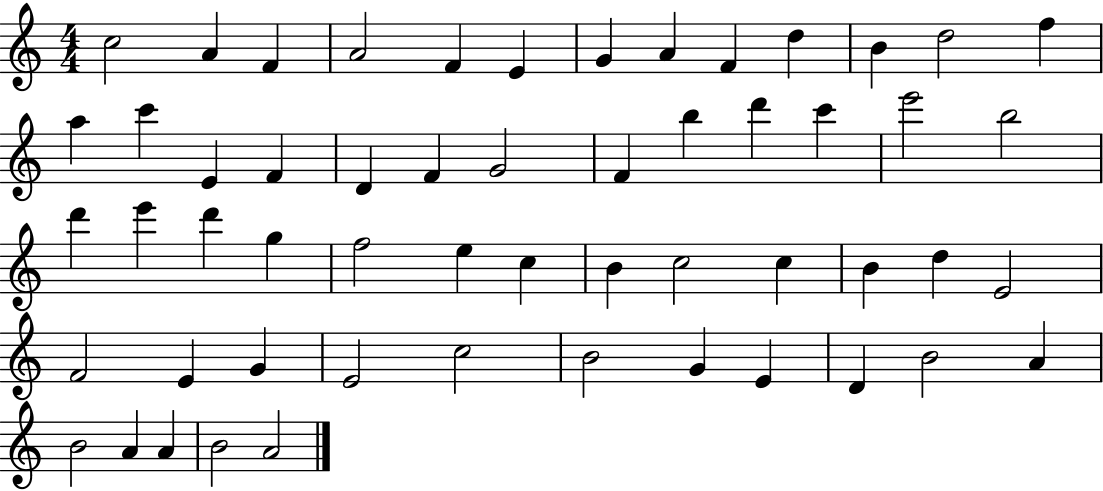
{
  \clef treble
  \numericTimeSignature
  \time 4/4
  \key c \major
  c''2 a'4 f'4 | a'2 f'4 e'4 | g'4 a'4 f'4 d''4 | b'4 d''2 f''4 | \break a''4 c'''4 e'4 f'4 | d'4 f'4 g'2 | f'4 b''4 d'''4 c'''4 | e'''2 b''2 | \break d'''4 e'''4 d'''4 g''4 | f''2 e''4 c''4 | b'4 c''2 c''4 | b'4 d''4 e'2 | \break f'2 e'4 g'4 | e'2 c''2 | b'2 g'4 e'4 | d'4 b'2 a'4 | \break b'2 a'4 a'4 | b'2 a'2 | \bar "|."
}